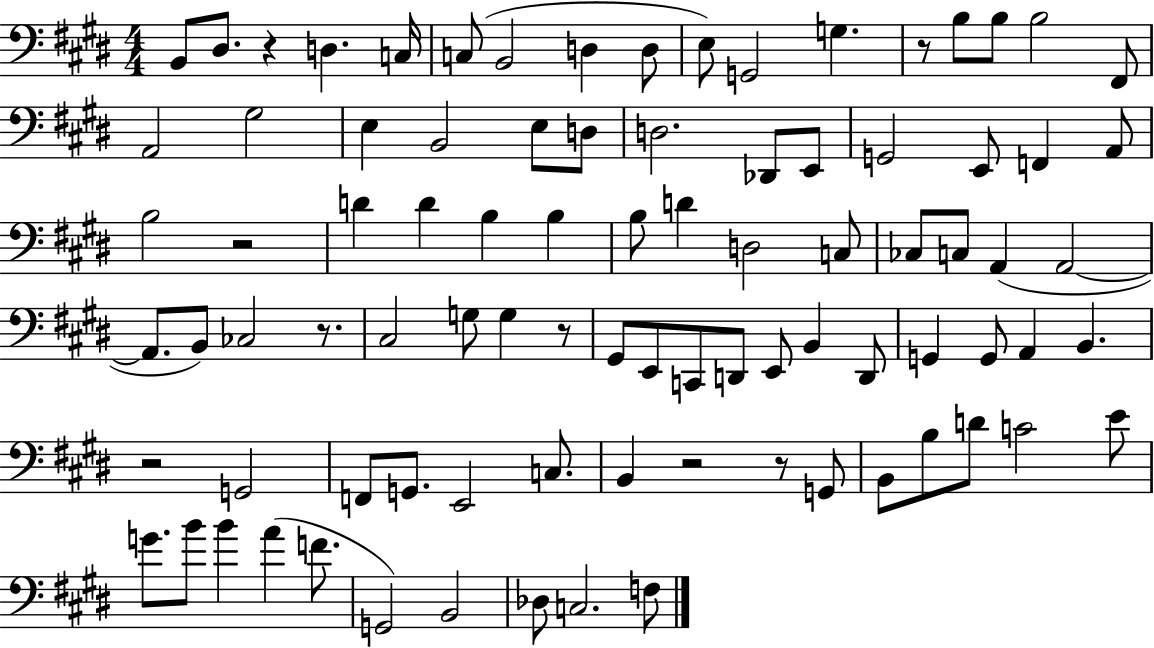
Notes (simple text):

B2/e D#3/e. R/q D3/q. C3/s C3/e B2/h D3/q D3/e E3/e G2/h G3/q. R/e B3/e B3/e B3/h F#2/e A2/h G#3/h E3/q B2/h E3/e D3/e D3/h. Db2/e E2/e G2/h E2/e F2/q A2/e B3/h R/h D4/q D4/q B3/q B3/q B3/e D4/q D3/h C3/e Cb3/e C3/e A2/q A2/h A2/e. B2/e Cb3/h R/e. C#3/h G3/e G3/q R/e G#2/e E2/e C2/e D2/e E2/e B2/q D2/e G2/q G2/e A2/q B2/q. R/h G2/h F2/e G2/e. E2/h C3/e. B2/q R/h R/e G2/e B2/e B3/e D4/e C4/h E4/e G4/e. B4/e B4/q A4/q F4/e. G2/h B2/h Db3/e C3/h. F3/e